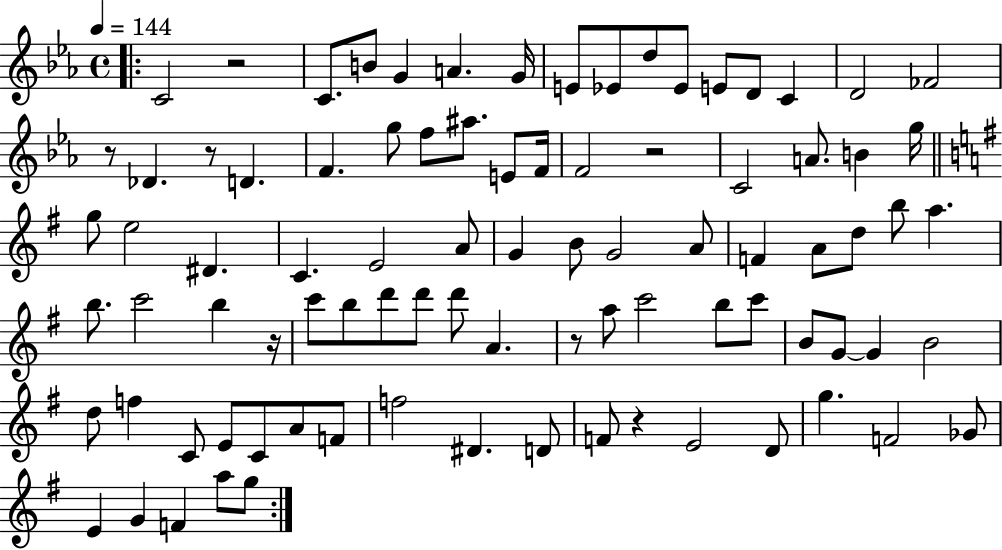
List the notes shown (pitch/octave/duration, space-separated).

C4/h R/h C4/e. B4/e G4/q A4/q. G4/s E4/e Eb4/e D5/e Eb4/e E4/e D4/e C4/q D4/h Fb4/h R/e Db4/q. R/e D4/q. F4/q. G5/e F5/e A#5/e. E4/e F4/s F4/h R/h C4/h A4/e. B4/q G5/s G5/e E5/h D#4/q. C4/q. E4/h A4/e G4/q B4/e G4/h A4/e F4/q A4/e D5/e B5/e A5/q. B5/e. C6/h B5/q R/s C6/e B5/e D6/e D6/e D6/e A4/q. R/e A5/e C6/h B5/e C6/e B4/e G4/e G4/q B4/h D5/e F5/q C4/e E4/e C4/e A4/e F4/e F5/h D#4/q. D4/e F4/e R/q E4/h D4/e G5/q. F4/h Gb4/e E4/q G4/q F4/q A5/e G5/e